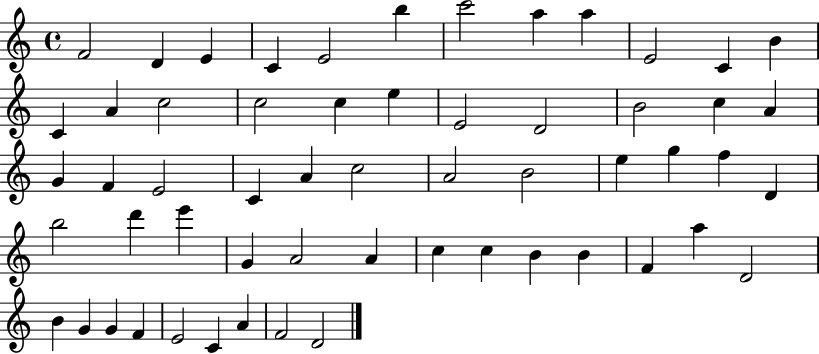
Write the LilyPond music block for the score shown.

{
  \clef treble
  \time 4/4
  \defaultTimeSignature
  \key c \major
  f'2 d'4 e'4 | c'4 e'2 b''4 | c'''2 a''4 a''4 | e'2 c'4 b'4 | \break c'4 a'4 c''2 | c''2 c''4 e''4 | e'2 d'2 | b'2 c''4 a'4 | \break g'4 f'4 e'2 | c'4 a'4 c''2 | a'2 b'2 | e''4 g''4 f''4 d'4 | \break b''2 d'''4 e'''4 | g'4 a'2 a'4 | c''4 c''4 b'4 b'4 | f'4 a''4 d'2 | \break b'4 g'4 g'4 f'4 | e'2 c'4 a'4 | f'2 d'2 | \bar "|."
}